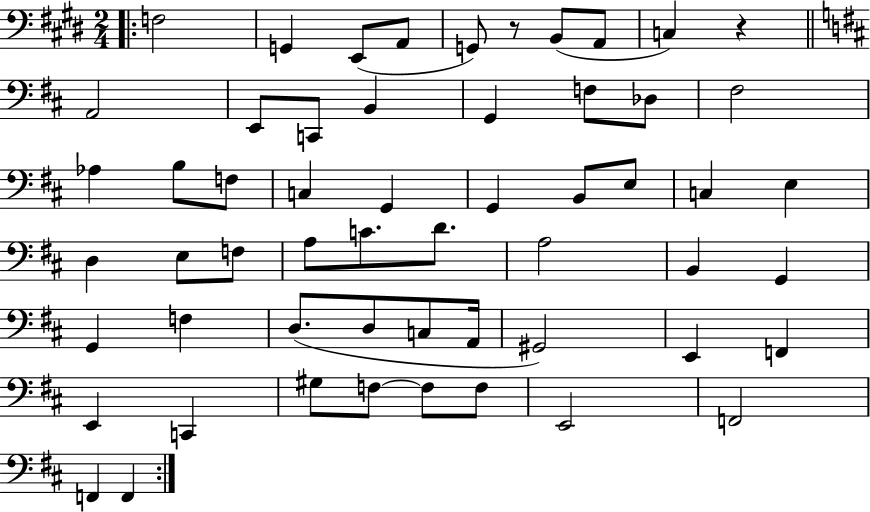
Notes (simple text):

F3/h G2/q E2/e A2/e G2/e R/e B2/e A2/e C3/q R/q A2/h E2/e C2/e B2/q G2/q F3/e Db3/e F#3/h Ab3/q B3/e F3/e C3/q G2/q G2/q B2/e E3/e C3/q E3/q D3/q E3/e F3/e A3/e C4/e. D4/e. A3/h B2/q G2/q G2/q F3/q D3/e. D3/e C3/e A2/s G#2/h E2/q F2/q E2/q C2/q G#3/e F3/e F3/e F3/e E2/h F2/h F2/q F2/q